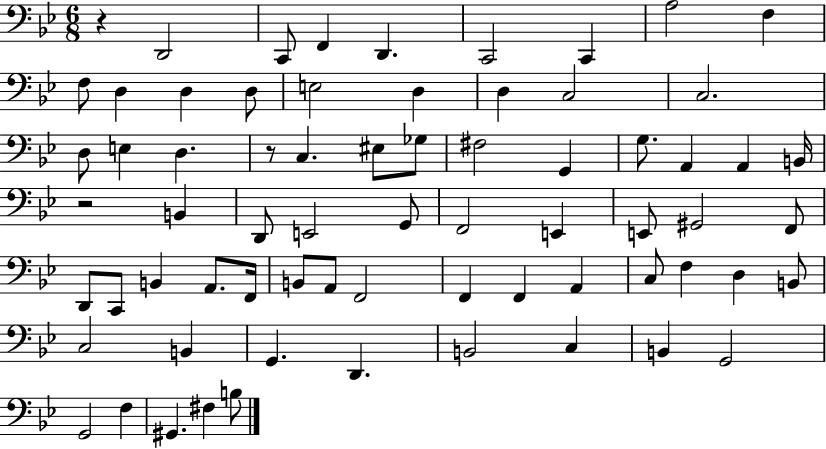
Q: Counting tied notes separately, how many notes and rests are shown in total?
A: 69